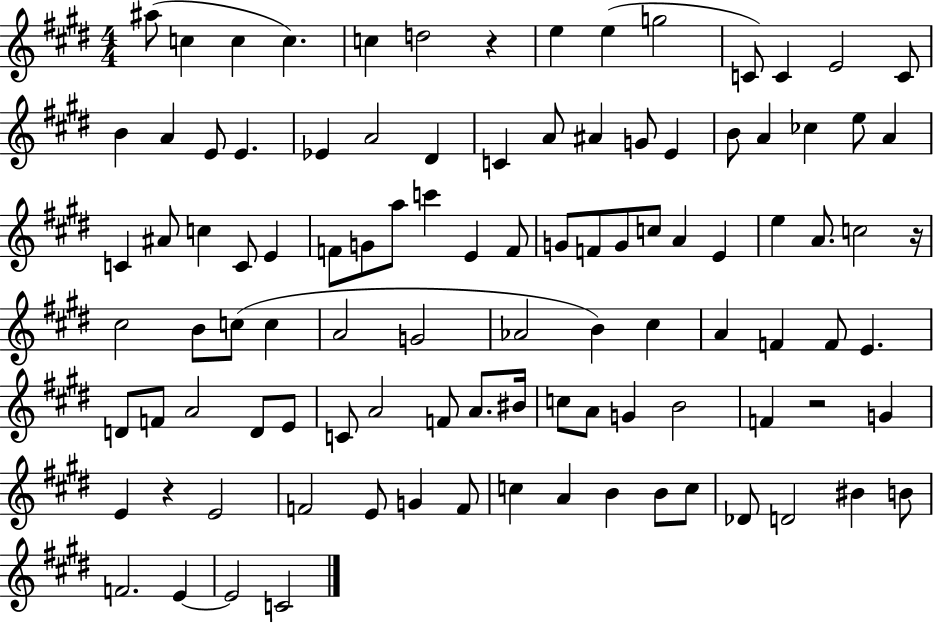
{
  \clef treble
  \numericTimeSignature
  \time 4/4
  \key e \major
  ais''8( c''4 c''4 c''4.) | c''4 d''2 r4 | e''4 e''4( g''2 | c'8) c'4 e'2 c'8 | \break b'4 a'4 e'8 e'4. | ees'4 a'2 dis'4 | c'4 a'8 ais'4 g'8 e'4 | b'8 a'4 ces''4 e''8 a'4 | \break c'4 ais'8 c''4 c'8 e'4 | f'8 g'8 a''8 c'''4 e'4 f'8 | g'8 f'8 g'8 c''8 a'4 e'4 | e''4 a'8. c''2 r16 | \break cis''2 b'8 c''8( c''4 | a'2 g'2 | aes'2 b'4) cis''4 | a'4 f'4 f'8 e'4. | \break d'8 f'8 a'2 d'8 e'8 | c'8 a'2 f'8 a'8. bis'16 | c''8 a'8 g'4 b'2 | f'4 r2 g'4 | \break e'4 r4 e'2 | f'2 e'8 g'4 f'8 | c''4 a'4 b'4 b'8 c''8 | des'8 d'2 bis'4 b'8 | \break f'2. e'4~ | e'2 c'2 | \bar "|."
}